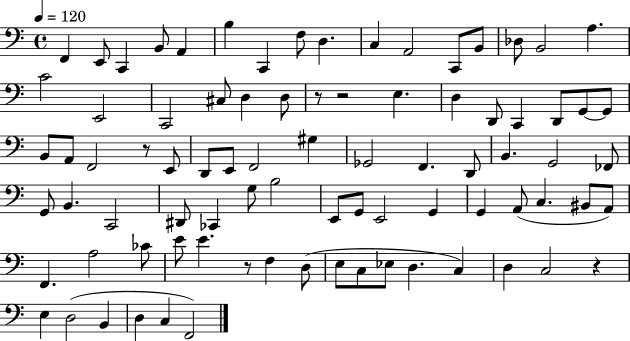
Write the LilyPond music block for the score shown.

{
  \clef bass
  \time 4/4
  \defaultTimeSignature
  \key c \major
  \tempo 4 = 120
  f,4 e,8 c,4 b,8 a,4 | b4 c,4 f8 d4. | c4 a,2 c,8 b,8 | des8 b,2 a4. | \break c'2 e,2 | c,2 cis8 d4 d8 | r8 r2 e4. | d4 d,8 c,4 d,8 g,8~ g,8 | \break b,8 a,8 f,2 r8 e,8 | d,8 e,8 f,2 gis4 | ges,2 f,4. d,8 | b,4. g,2 fes,8 | \break g,8 b,4. c,2 | dis,8 ces,4 g8 b2 | e,8 g,8 e,2 g,4 | g,4 a,8( c4. bis,8 a,8) | \break f,4. a2 ces'8 | e'8 e'4. r8 f4 d8( | e8 c8 ees8 d4. c4) | d4 c2 r4 | \break e4 d2( b,4 | d4 c4 f,2) | \bar "|."
}